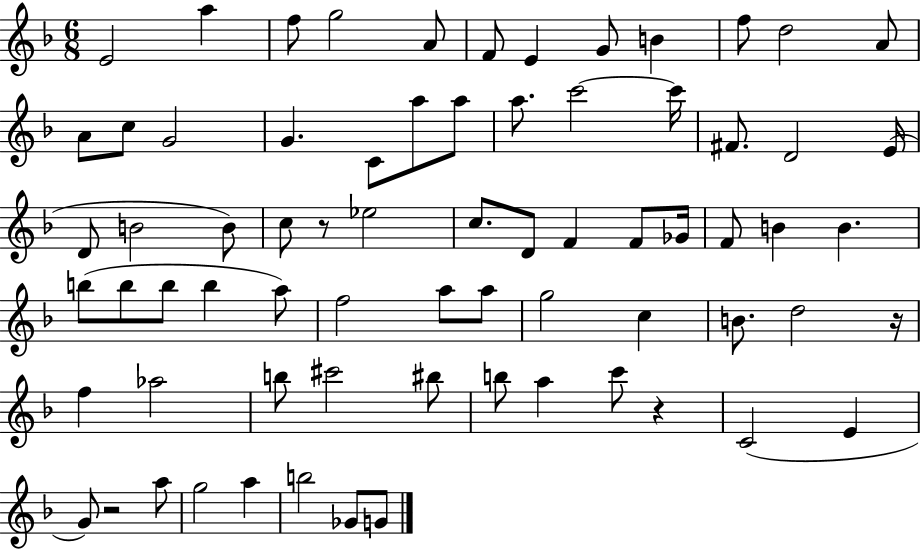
{
  \clef treble
  \numericTimeSignature
  \time 6/8
  \key f \major
  e'2 a''4 | f''8 g''2 a'8 | f'8 e'4 g'8 b'4 | f''8 d''2 a'8 | \break a'8 c''8 g'2 | g'4. c'8 a''8 a''8 | a''8. c'''2~ c'''16 | fis'8. d'2 e'16( | \break d'8 b'2 b'8) | c''8 r8 ees''2 | c''8. d'8 f'4 f'8 ges'16 | f'8 b'4 b'4. | \break b''8( b''8 b''8 b''4 a''8) | f''2 a''8 a''8 | g''2 c''4 | b'8. d''2 r16 | \break f''4 aes''2 | b''8 cis'''2 bis''8 | b''8 a''4 c'''8 r4 | c'2( e'4 | \break g'8) r2 a''8 | g''2 a''4 | b''2 ges'8 g'8 | \bar "|."
}